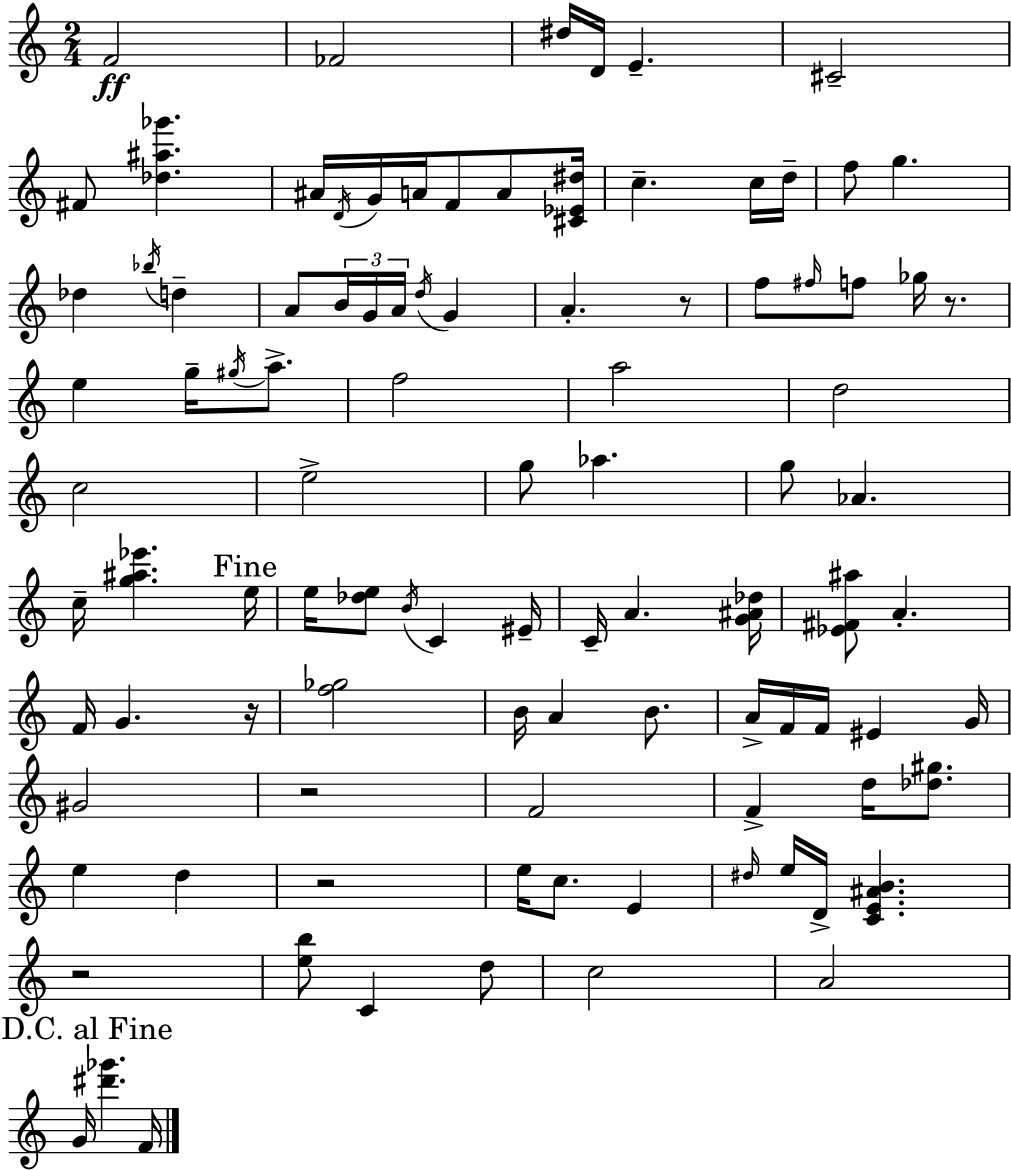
F4/h Fb4/h D#5/s D4/s E4/q. C#4/h F#4/e [Db5,A#5,Gb6]/q. A#4/s {D4/s} G4/s A4/s F4/e A4/e [C#4,Eb4,D#5]/s C5/q. C5/s D5/s F5/e G5/q. Db5/q {Bb5/s} D5/q A4/e 3(B4/s G4/s A4/s) {D5/s} G4/q A4/q. R/e F5/e {F#5/s} F5/e Gb5/s R/e. E5/q G5/s {G#5/s} A5/e. F5/h A5/h D5/h C5/h E5/h G5/e Ab5/q. G5/e Ab4/q. C5/s [G5,A#5,Eb6]/q. E5/s E5/s [Db5,E5]/e {B4/s} C4/q E#4/s C4/s A4/q. [G4,A#4,Db5]/s [Eb4,F#4,A#5]/e A4/q. F4/s G4/q. R/s [F5,Gb5]/h B4/s A4/q B4/e. A4/s F4/s F4/s E#4/q G4/s G#4/h R/h F4/h F4/q D5/s [Db5,G#5]/e. E5/q D5/q R/h E5/s C5/e. E4/q {D#5/s} E5/s D4/s [C4,E4,A#4,B4]/q. R/h [E5,B5]/e C4/q D5/e C5/h A4/h G4/s [D#6,Gb6]/q. F4/s